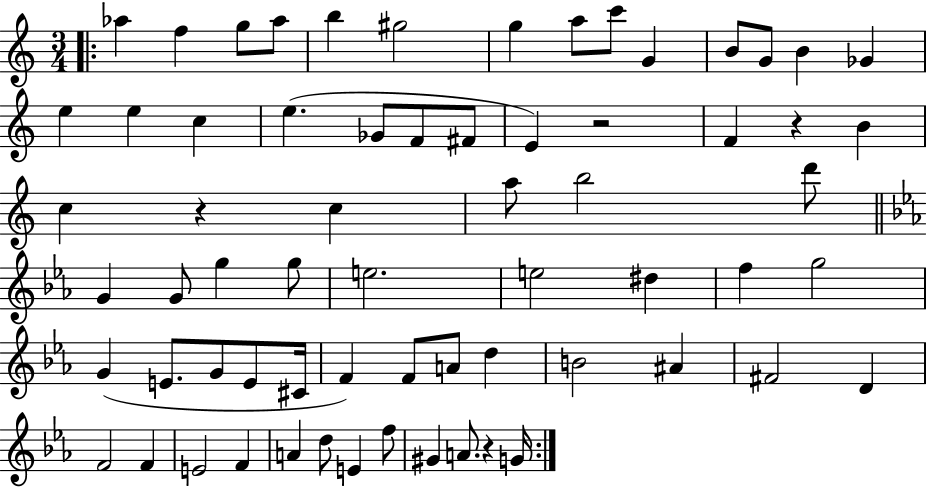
Ab5/q F5/q G5/e Ab5/e B5/q G#5/h G5/q A5/e C6/e G4/q B4/e G4/e B4/q Gb4/q E5/q E5/q C5/q E5/q. Gb4/e F4/e F#4/e E4/q R/h F4/q R/q B4/q C5/q R/q C5/q A5/e B5/h D6/e G4/q G4/e G5/q G5/e E5/h. E5/h D#5/q F5/q G5/h G4/q E4/e. G4/e E4/e C#4/s F4/q F4/e A4/e D5/q B4/h A#4/q F#4/h D4/q F4/h F4/q E4/h F4/q A4/q D5/e E4/q F5/e G#4/q A4/e. R/q G4/s